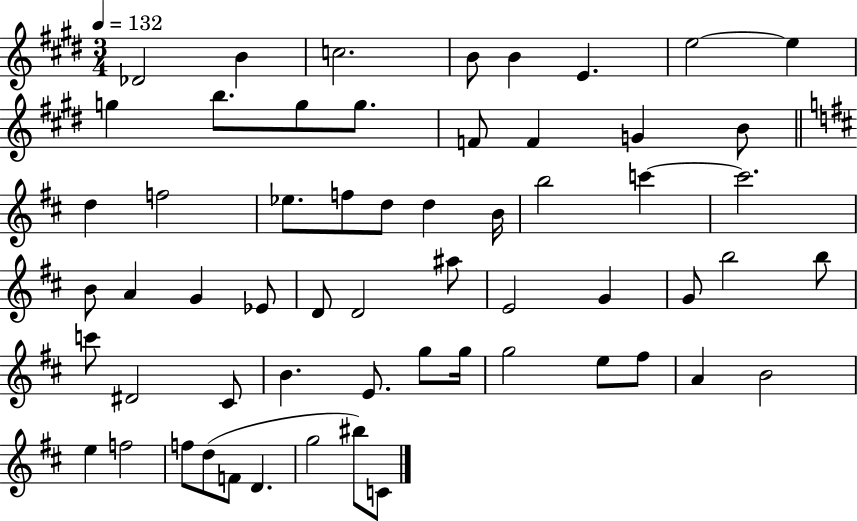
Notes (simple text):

Db4/h B4/q C5/h. B4/e B4/q E4/q. E5/h E5/q G5/q B5/e. G5/e G5/e. F4/e F4/q G4/q B4/e D5/q F5/h Eb5/e. F5/e D5/e D5/q B4/s B5/h C6/q C6/h. B4/e A4/q G4/q Eb4/e D4/e D4/h A#5/e E4/h G4/q G4/e B5/h B5/e C6/e D#4/h C#4/e B4/q. E4/e. G5/e G5/s G5/h E5/e F#5/e A4/q B4/h E5/q F5/h F5/e D5/e F4/e D4/q. G5/h B#5/e C4/e